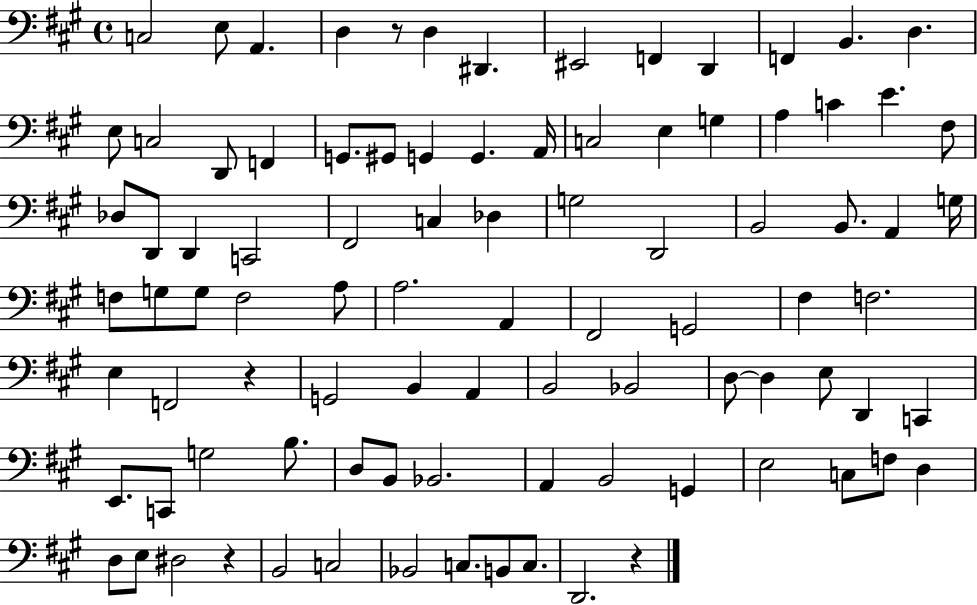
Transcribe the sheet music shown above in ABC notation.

X:1
T:
M:C
L:1/8
K:A clef=bass
=C,4 E, A,,3 | D,2 z D,2 ^D,,3 | ^E,,4 =F,,2 D,,2 | =F,,2 B,,3 D,3 |
E, =C,4 D,, =F,,2 | =G,,3/2 ^G,, =G,,2 =G,,3 A,,/2 | =C,4 E,2 =G,2 | A,2 =C2 E3 F, |
_D, =D,, =D,,2 =C,,4 | F,,4 =C,2 _D,2 | =G,4 D,,4 | B,,4 B,,3/2 A,,2 =G,/2 |
=F, =G, =G, =F,4 A, | A,6 A,,2 | F,,4 =G,,4 | F,2 =F,6 |
E,2 =F,,4 z2 | =G,,4 B,,2 A,,2 | B,,4 _B,,4 | D,- D,2 E, D,,2 =C,,2 |
E,,3/2 =C,, =G,4 B,3/2 | D, B,, _B,,6 | A,,2 B,,4 =G,,2 | E,4 =C, =F, D,2 |
D, E, ^D,4 z2 | B,,4 =C,4 | _B,,4 =C,3/2 =B,, =C,3/2 | D,,6 z2 |]